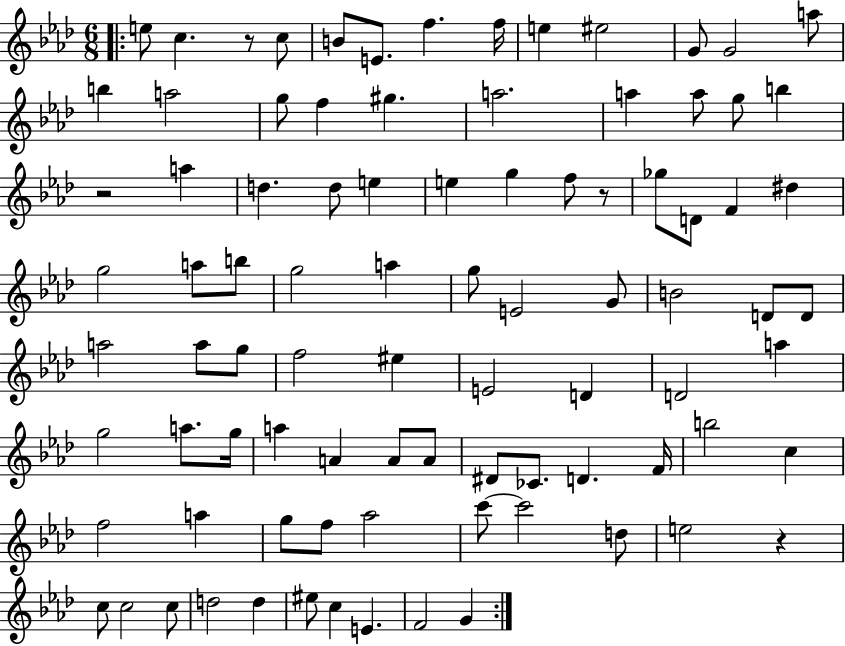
X:1
T:
M:6/8
L:1/8
K:Ab
|: =e c3 z c | =B =E3/2 f3 f/2 | =e2 ^e4 | G G4 =a |
=b2 =a4 | g f2 ^g3 | =a6 | =a2 =a g =b2 |
z4 =a2 | =d3 =d =e2 | =e2 g2 f z | _g =D F2 ^d2 |
g4 =a =b | g4 =a2 | g =E4 G | =B4 =D =D |
=a4 =a g | f4 ^e2 | =E4 =D2 | =D4 =a2 |
g4 =a3/2 g/2 | =a2 =A2 =A =A | ^D _C3/2 =D3 F/2 | =b4 c2 |
f4 =a2 | g f a4 | c'- c'4 =d | =e4 z2 |
c c4 c | =d4 =d2 | ^e c2 =E3 | F4 G2 :|